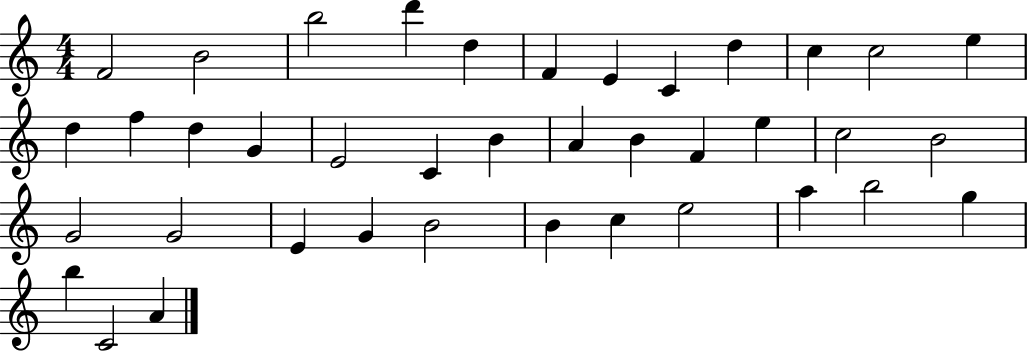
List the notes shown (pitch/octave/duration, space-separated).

F4/h B4/h B5/h D6/q D5/q F4/q E4/q C4/q D5/q C5/q C5/h E5/q D5/q F5/q D5/q G4/q E4/h C4/q B4/q A4/q B4/q F4/q E5/q C5/h B4/h G4/h G4/h E4/q G4/q B4/h B4/q C5/q E5/h A5/q B5/h G5/q B5/q C4/h A4/q